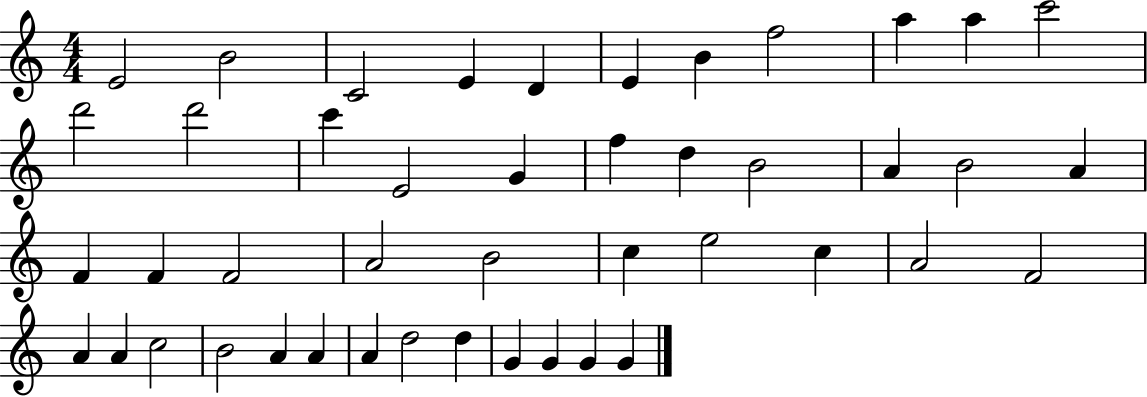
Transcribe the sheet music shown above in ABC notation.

X:1
T:
M:4/4
L:1/8
K:C
E4 B4 | C4 E2 D2 | E2 B2 f4 | a2 a2 c'4 |
d'4 d'4 | c'2 E4 G2 | f2 d2 B4 | A2 B4 A2 |
F2 F2 F4 | A4 B4 | c2 e4 c2 | A4 F4 |
A2 A2 c4 | B4 A2 A2 | A2 d4 d2 | G2 G2 G2 G2 |]